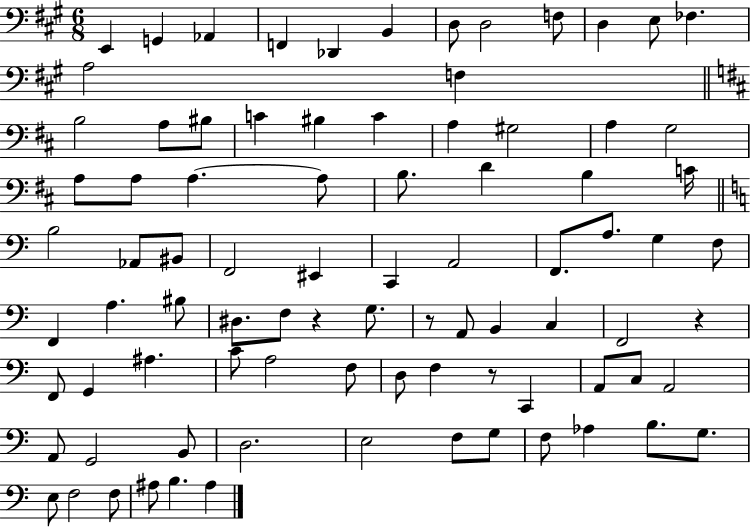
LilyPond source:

{
  \clef bass
  \numericTimeSignature
  \time 6/8
  \key a \major
  e,4 g,4 aes,4 | f,4 des,4 b,4 | d8 d2 f8 | d4 e8 fes4. | \break a2 f4 | \bar "||" \break \key d \major b2 a8 bis8 | c'4 bis4 c'4 | a4 gis2 | a4 g2 | \break a8 a8 a4.~ a8 | b8. d'4 b4 c'16 | \bar "||" \break \key a \minor b2 aes,8 bis,8 | f,2 eis,4 | c,4 a,2 | f,8. a8. g4 f8 | \break f,4 a4. bis8 | dis8. f8 r4 g8. | r8 a,8 b,4 c4 | f,2 r4 | \break f,8 g,4 ais4. | c'8 a2 f8 | d8 f4 r8 c,4 | a,8 c8 a,2 | \break a,8 g,2 b,8 | d2. | e2 f8 g8 | f8 aes4 b8. g8. | \break e8 f2 f8 | ais8 b4. ais4 | \bar "|."
}